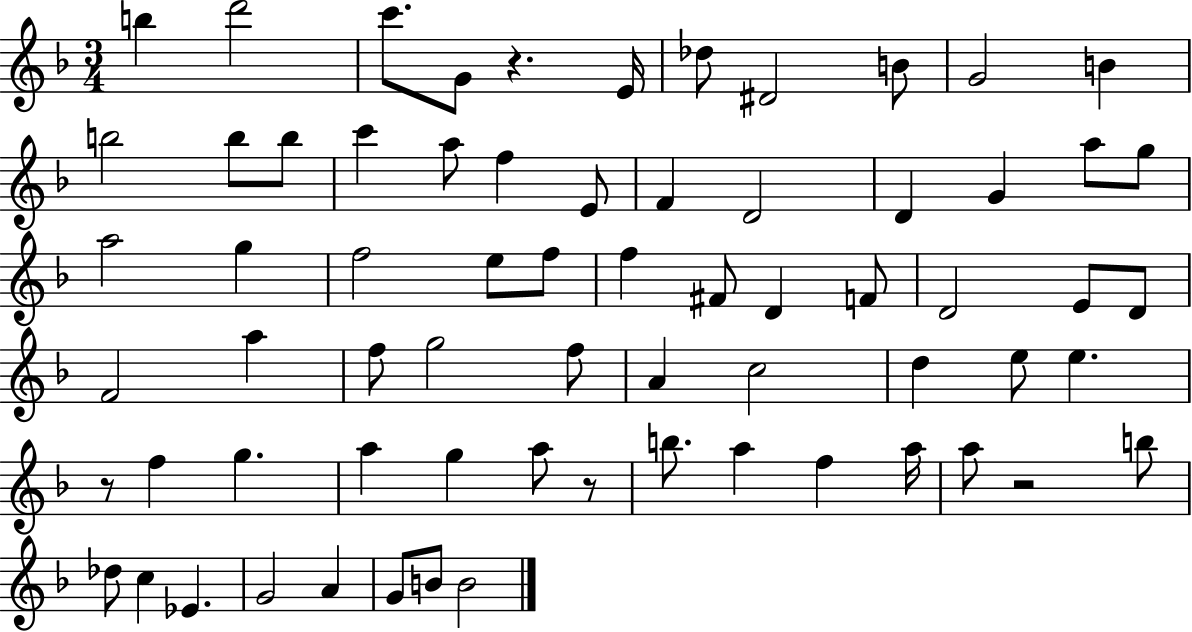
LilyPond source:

{
  \clef treble
  \numericTimeSignature
  \time 3/4
  \key f \major
  b''4 d'''2 | c'''8. g'8 r4. e'16 | des''8 dis'2 b'8 | g'2 b'4 | \break b''2 b''8 b''8 | c'''4 a''8 f''4 e'8 | f'4 d'2 | d'4 g'4 a''8 g''8 | \break a''2 g''4 | f''2 e''8 f''8 | f''4 fis'8 d'4 f'8 | d'2 e'8 d'8 | \break f'2 a''4 | f''8 g''2 f''8 | a'4 c''2 | d''4 e''8 e''4. | \break r8 f''4 g''4. | a''4 g''4 a''8 r8 | b''8. a''4 f''4 a''16 | a''8 r2 b''8 | \break des''8 c''4 ees'4. | g'2 a'4 | g'8 b'8 b'2 | \bar "|."
}